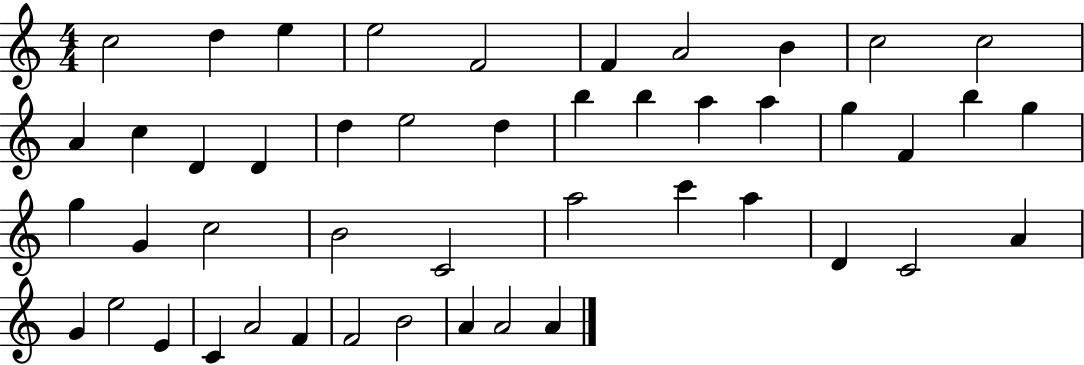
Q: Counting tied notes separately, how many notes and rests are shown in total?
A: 47